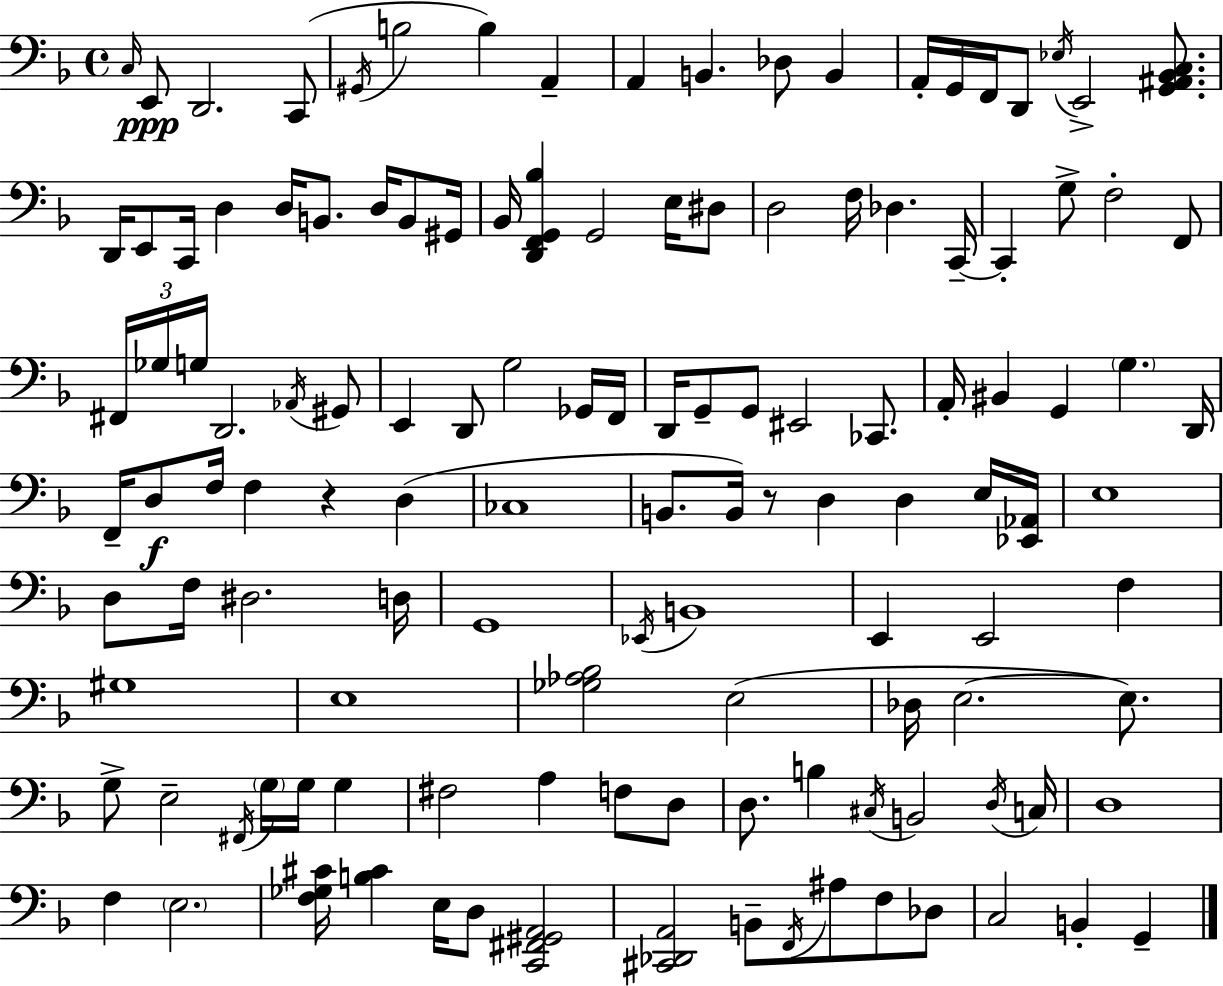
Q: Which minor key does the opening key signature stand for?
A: D minor